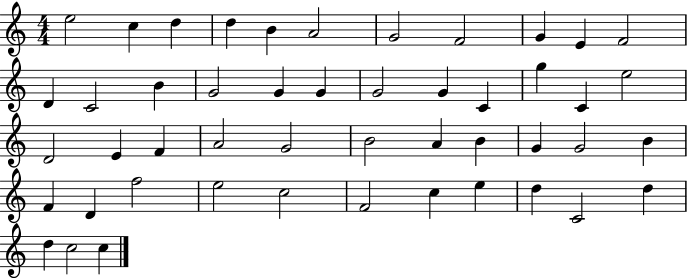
E5/h C5/q D5/q D5/q B4/q A4/h G4/h F4/h G4/q E4/q F4/h D4/q C4/h B4/q G4/h G4/q G4/q G4/h G4/q C4/q G5/q C4/q E5/h D4/h E4/q F4/q A4/h G4/h B4/h A4/q B4/q G4/q G4/h B4/q F4/q D4/q F5/h E5/h C5/h F4/h C5/q E5/q D5/q C4/h D5/q D5/q C5/h C5/q